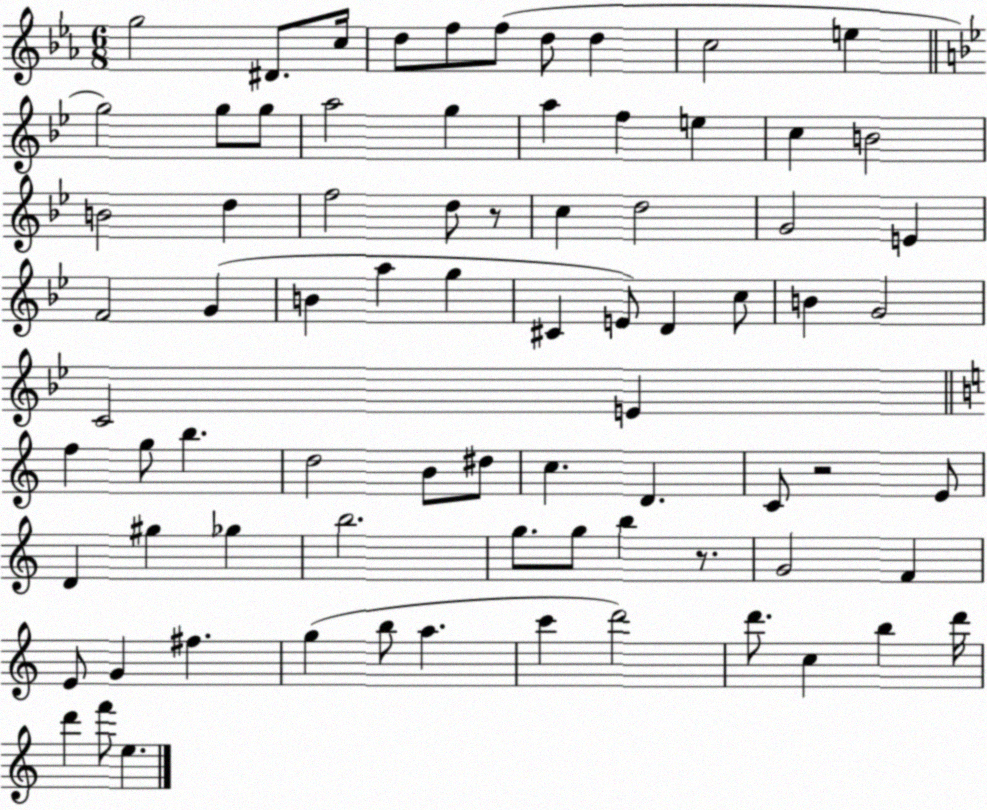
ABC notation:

X:1
T:
M:6/8
L:1/8
K:Eb
g4 ^D3/2 c/2 | d f (f d d2 | c4 =e2 ||
K:Gm
g4) g g | a4 g2 | a2 f2 =e2 | c2 =B4 |
=B4 d2 | f4 d z | c2 d4 | G4 =E2 |
F4 (G2 | =B2 a2 g2 | ^C2 =E) D2 =c | =B2 G4 |
C4 =E2 ||
K:C
f2 g b3 | d4 B ^d | c3 D3 | C z4 E |
D2 ^g2 _g2 | b6 | g3/2 g b2 z3/2 | G4 F2 |
E G2 ^f3 | (g2 b a3 | c'2 d'4) | d'3/2 c2 b2 d'/2 |
d'2 f' e3 |]